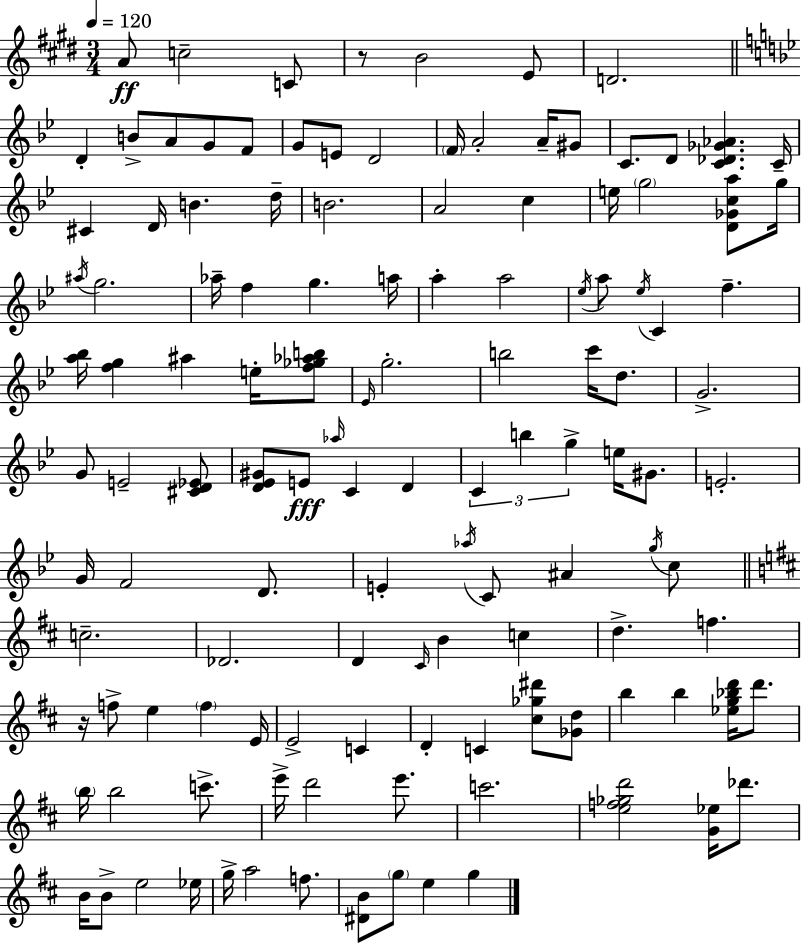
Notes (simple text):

A4/e C5/h C4/e R/e B4/h E4/e D4/h. D4/q B4/e A4/e G4/e F4/e G4/e E4/e D4/h F4/s A4/h A4/s G#4/e C4/e. D4/e [C4,Db4,Gb4,Ab4]/q. C4/s C#4/q D4/s B4/q. D5/s B4/h. A4/h C5/q E5/s G5/h [D4,Gb4,C5,A5]/e G5/s {A#5/s} G5/h. Ab5/s F5/q G5/q. A5/s A5/q A5/h {Eb5/s} A5/e {Eb5/s} C4/q F5/q. [A5,Bb5]/s [F5,G5]/q A#5/q E5/s [F5,Gb5,Ab5,B5]/e {Eb4/s} G5/h. B5/h C6/s D5/e. G4/h. G4/e E4/h [C#4,D4,Eb4]/e [D4,Eb4,G#4]/e E4/e {Ab5/s} C4/q D4/q 3(C4/q B5/q G5/q) E5/s G#4/e. E4/h. G4/s F4/h D4/e. E4/q {Ab5/s} C4/e A#4/q {G5/s} C5/e C5/h. Db4/h. D4/q {C#4/s} B4/q C5/q D5/q. F5/q. R/s F5/e E5/q F5/q E4/s E4/h C4/q D4/q C4/q [C#5,Gb5,D#6]/e [Gb4,D5]/e B5/q B5/q [Eb5,G5,Bb5,D6]/s D6/e. B5/s B5/h C6/e. E6/s D6/h E6/e. C6/h. [E5,F5,Gb5,D6]/h [G4,Eb5]/s Db6/e. B4/s B4/e E5/h Eb5/s G5/s A5/h F5/e. [D#4,B4]/e G5/e E5/q G5/q